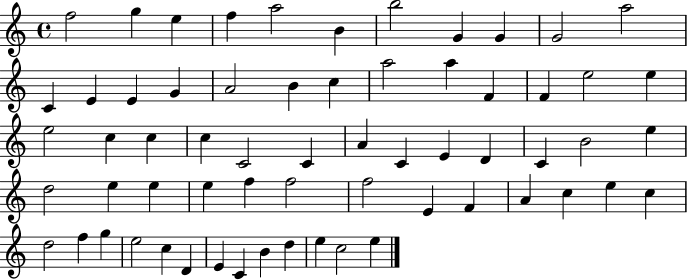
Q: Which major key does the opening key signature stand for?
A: C major